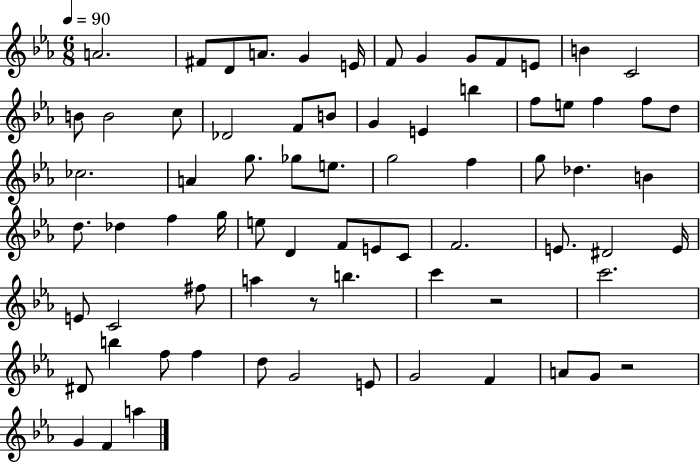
{
  \clef treble
  \numericTimeSignature
  \time 6/8
  \key ees \major
  \tempo 4 = 90
  a'2. | fis'8 d'8 a'8. g'4 e'16 | f'8 g'4 g'8 f'8 e'8 | b'4 c'2 | \break b'8 b'2 c''8 | des'2 f'8 b'8 | g'4 e'4 b''4 | f''8 e''8 f''4 f''8 d''8 | \break ces''2. | a'4 g''8. ges''8 e''8. | g''2 f''4 | g''8 des''4. b'4 | \break d''8. des''4 f''4 g''16 | e''8 d'4 f'8 e'8 c'8 | f'2. | e'8. dis'2 e'16 | \break e'8 c'2 fis''8 | a''4 r8 b''4. | c'''4 r2 | c'''2. | \break dis'8 b''4 f''8 f''4 | d''8 g'2 e'8 | g'2 f'4 | a'8 g'8 r2 | \break g'4 f'4 a''4 | \bar "|."
}